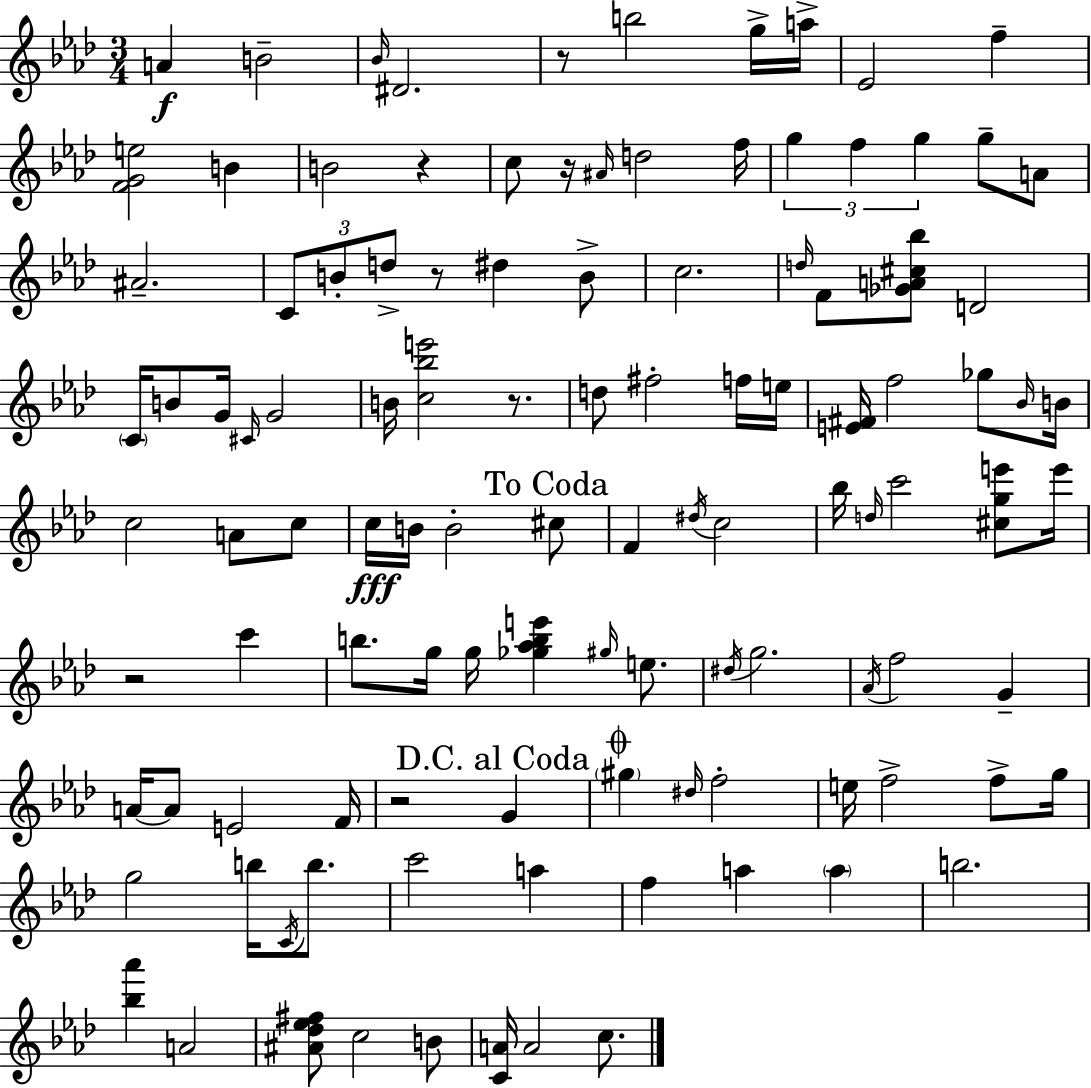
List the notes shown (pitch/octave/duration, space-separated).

A4/q B4/h {Bb4/s} D#4/h. R/e B5/h G5/s A5/s Eb4/h F5/q [F4,G4,E5]/h B4/q B4/h R/q C5/e R/s {A#4/s} D5/h F5/s 3(G5/q F5/q G5/q) G5/e A4/e A#4/h. 3(C4/e B4/e D5/e) R/e D#5/q B4/e C5/h. {D5/s} F4/e [Gb4,A4,C#5,Bb5]/e D4/h C4/s B4/e G4/s {C#4/s} G4/h B4/s [C5,Bb5,E6]/h R/e. D5/e F#5/h F5/s E5/s [E4,F#4]/s F5/h Gb5/e {Bb4/s} B4/s C5/h A4/e C5/e C5/s B4/s B4/h C#5/e F4/q {D#5/s} C5/h Bb5/s {D5/s} C6/h [C#5,G5,E6]/e E6/s R/h C6/q B5/e. G5/s G5/s [Gb5,Ab5,B5,E6]/q {G#5/s} E5/e. {D#5/s} G5/h. {Ab4/s} F5/h G4/q A4/s A4/e E4/h F4/s R/h G4/q G#5/q {D#5/s} F5/h E5/s F5/h F5/e G5/s G5/h B5/s {C4/s} B5/e. C6/h A5/q F5/q A5/q A5/q B5/h. [Bb5,Ab6]/q A4/h [A#4,Db5,Eb5,F#5]/e C5/h B4/e [C4,A4]/s A4/h C5/e.